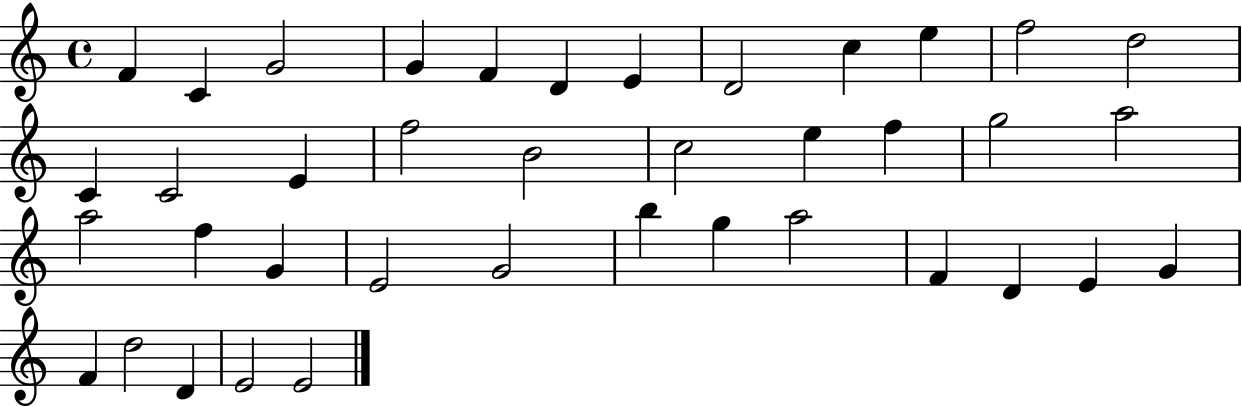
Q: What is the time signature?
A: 4/4